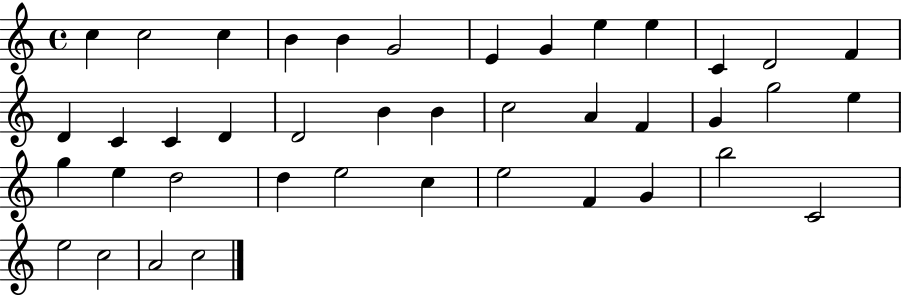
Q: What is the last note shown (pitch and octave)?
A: C5